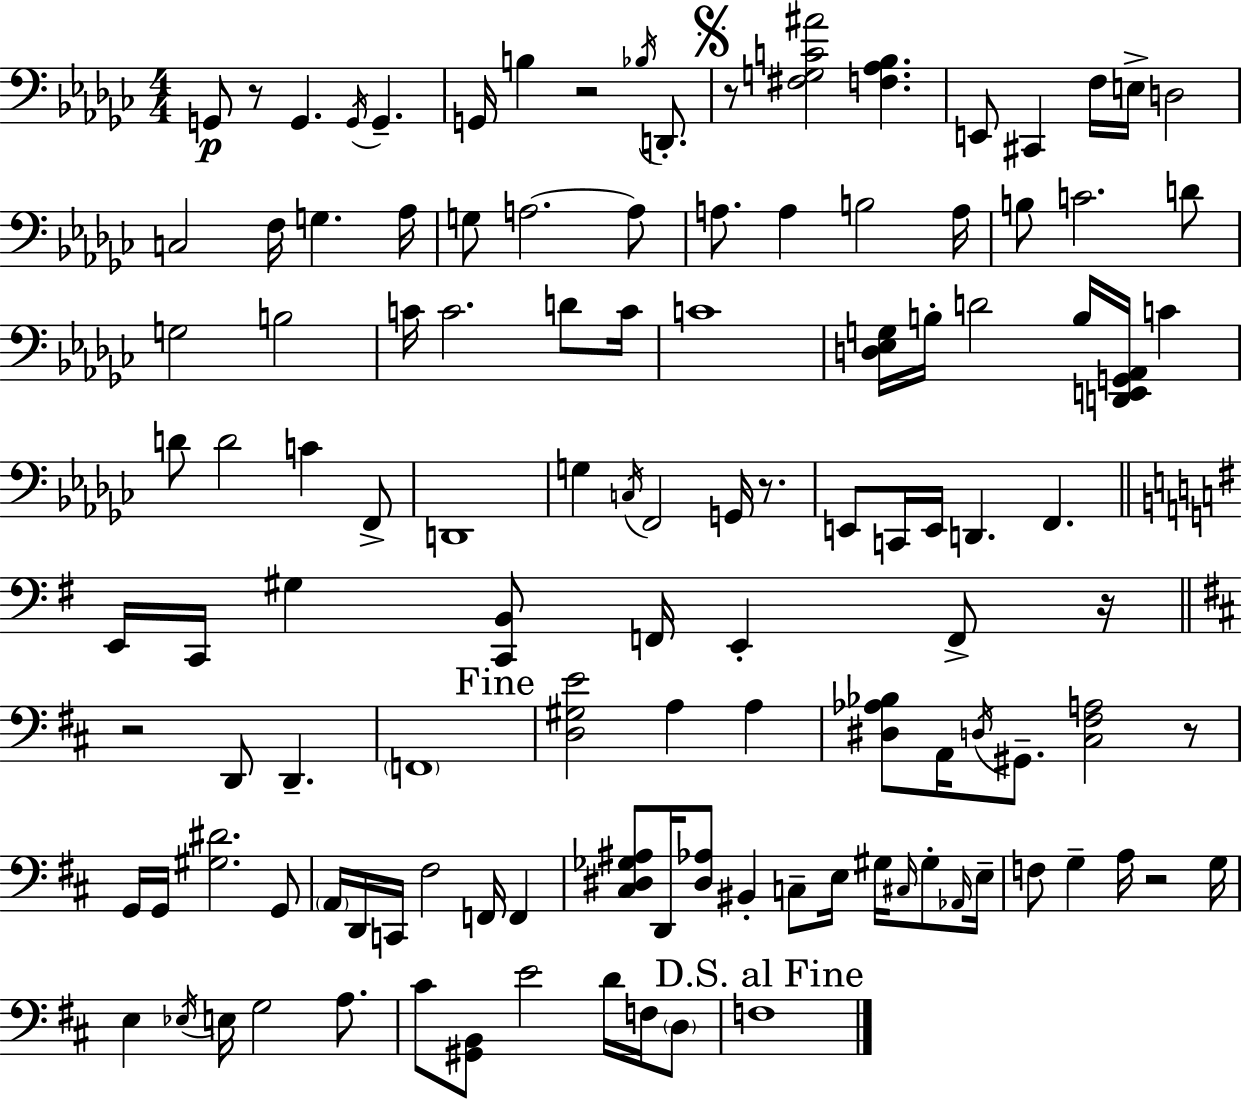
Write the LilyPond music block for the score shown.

{
  \clef bass
  \numericTimeSignature
  \time 4/4
  \key ees \minor
  g,8\p r8 g,4. \acciaccatura { g,16 } g,4.-- | g,16 b4 r2 \acciaccatura { bes16 } d,8.-. | \mark \markup { \musicglyph "scripts.segno" } r8 <fis g c' ais'>2 <f aes bes>4. | e,8 cis,4 f16 e16-> d2 | \break c2 f16 g4. aes16 | g8 a2.~ a8 | a8. a4 b2 a16 | b8 c'2. d'8 | \break g2 b2 | c'16 c'2. d'8 c'16 | c'1 | <d ees g>16 b16-. d'2 b16 <d, e, g, aes,>16 c'4 | \break d'8 d'2 c'4 f,8-> | d,1 | g4 \acciaccatura { c16 } f,2 g,16 r8. | e,8 c,16 e,16 d,4. f,4. | \break \bar "||" \break \key g \major e,16 c,16 gis4 <c, b,>8 f,16 e,4-. f,8-> r16 | \bar "||" \break \key d \major r2 d,8 d,4.-- | \parenthesize f,1 | \once \override Score.RehearsalMark.break-visibility = #begin-of-line-invisible \once \override Score.RehearsalMark.self-alignment-X = #RIGHT \mark "Fine" <d gis e'>2 a4 a4 | <dis aes bes>8 a,16 \acciaccatura { d16 } gis,8.-- <cis fis a>2 r8 | \break g,16 g,16 <gis dis'>2. g,8 | \parenthesize a,16 d,16 c,16 fis2 f,16 f,4 | <cis dis ges ais>8 d,16 <dis aes>8 bis,4-. c8-- e16 gis16 \grace { cis16 } gis8-. \grace { aes,16 } e16-- | f8 g4-- a16 r2 g16 | \break e4 \acciaccatura { ees16 } e16 g2 a8. | cis'8 <gis, b,>8 e'2 d'16 f16 \parenthesize d8 | f1 | \once \override Score.RehearsalMark.break-visibility = #begin-of-line-invisible \once \override Score.RehearsalMark.self-alignment-X = #RIGHT \mark "D.S. al Fine" \bar "|."
}